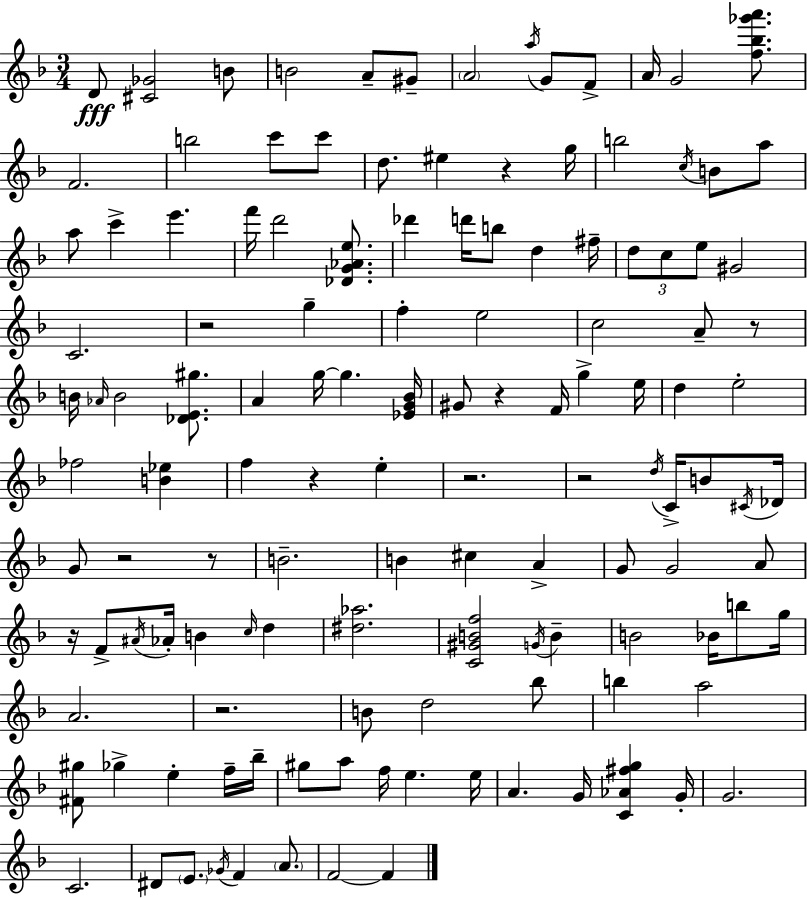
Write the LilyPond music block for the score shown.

{
  \clef treble
  \numericTimeSignature
  \time 3/4
  \key d \minor
  d'8\fff <cis' ges'>2 b'8 | b'2 a'8-- gis'8-- | \parenthesize a'2 \acciaccatura { a''16 } g'8 f'8-> | a'16 g'2 <f'' bes'' ges''' a'''>8. | \break f'2. | b''2 c'''8 c'''8 | d''8. eis''4 r4 g''16 | b''2 \acciaccatura { c''16 } b'8 a''8 | \break a''8 c'''4-> e'''4. | f'''16 d'''2 <des' g' aes' e''>8. | des'''4 d'''16 b''8 d''4 fis''16-- | \tuplet 3/2 { d''8 c''8 e''8 } gis'2 | \break c'2. | r2 g''4-- | f''4-. e''2 | c''2 a'8-- r8 | \break b'16 \grace { aes'16 } b'2 <des' e' gis''>8. | a'4 g''16~ g''4. <ees' g' bes'>16 | gis'8 r4 f'16 g''4-> e''16 | d''4 e''2-. | \break fes''2 <b' ees''>4 | f''4 r4 e''4-. | r2. | r2 \acciaccatura { d''16 } c'16-> b'8 \acciaccatura { cis'16 } des'16 | \break g'8 r2 r8 | b'2.-- | b'4 cis''4 a'4-> | g'8 g'2 a'8 | \break r16 f'8-> \acciaccatura { ais'16 } aes'16-. b'4 \grace { c''16 } d''4 | <dis'' aes''>2. | <c' gis' b' f''>2 \acciaccatura { g'16 } b'4-- | b'2 bes'16 b''8 g''16 | \break a'2. | r2. | b'8 d''2 bes''8 | b''4 a''2 | \break <fis' gis''>8 ges''4-> e''4-. f''16-- bes''16-- | gis''8 a''8 f''16 e''4. e''16 | a'4. g'16 <c' aes' fis'' g''>4 g'16-. | g'2. | \break c'2. | dis'8 \parenthesize e'8. \acciaccatura { ges'16 } f'4 \parenthesize a'8. | f'2~ f'4 | \bar "|."
}